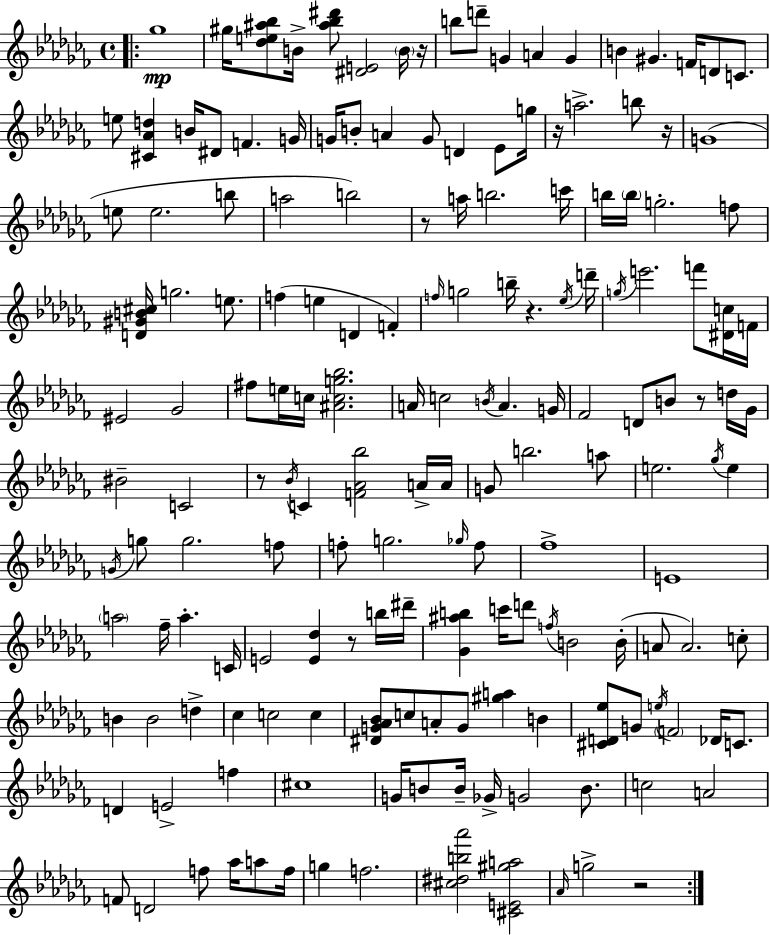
X:1
T:
M:C
L:1/8
K:Abm
|: !mp!g8 | ^g/2 [d=e^ab] !accent!=B/2 [^a_b^d'] [^D=E]4 =B/2 z/2 | =b !tenuto!=d' =G2 =A2 =G2 | =B2 ^G3 =F/2 =D =C3/2 |
=e [^CA=d]2 =B/2 ^D =F3 =G/2 | =G/2 .=B =A2 =G =D2 E =g/2 | z/2 !accent!=a6 =b z/2 | (=G8 |
=e =e6 =b | =a4 =b4) | z =a/2 =b6 =c'/2 | =b/2 =b/2 .=g6 =f |
[=D^G=B^c]/2 =g6 =e3/2 | (=f2 =e2 =D2 .=F2) | {=f/2} =g4 !tenuto!=b/2 z3 {/e/2} !tenuto!=d'/2 | {/=g/2} =e'6 =f' [^D=c]/2 =F/2 |
^E4 G4 | ^f =e/2 =c/2 [^A=c=gb]6 | =A/2 =c4 {/=B/2} =A3 =G/2 | F4 =D =B z =d/2 G/2 |
!tenuto!^B4 =C4 | z {/B/2} =C2 [=FAb]4 !accent!=A/2 =A/2 | =G =b6 =a | =e6 {/g/2} =e2 |
{/=G/2} =g =g6 =f | .=f =g6 {_g/2} =f | !accent!f8 | =E8 |
=a4 !tenuto!f/2 .=a3 =C/2 | =E4 [=Ed]2 z =b/2 !tenuto!^d'/2 | [G^a=b]2 =c'/2 =d' {/=f/2} =B4 (.=B/2 | =A =A6) .=c |
=B2 =B4 !accent!=d2 | c2 =c4 =c2 | [^D=GAB] =c .=A =G [^g=a]2 =B2 | [^C=De] =G {/=e/2} =F4 _D/2 =C3/2 |
=D2 !accent!=E4 =f2 | ^c8 | =G/2 =B !tenuto!=B/2 !accent!_G/2 =G4 =B3/2 | =c4 =A4 |
=F =D4 =f a/2 =a =f/2 | =g2 =f6 | [^c^d=ba']4 [^C=E^g=a]4 | {A/2} !accent!=g4 z4 :|